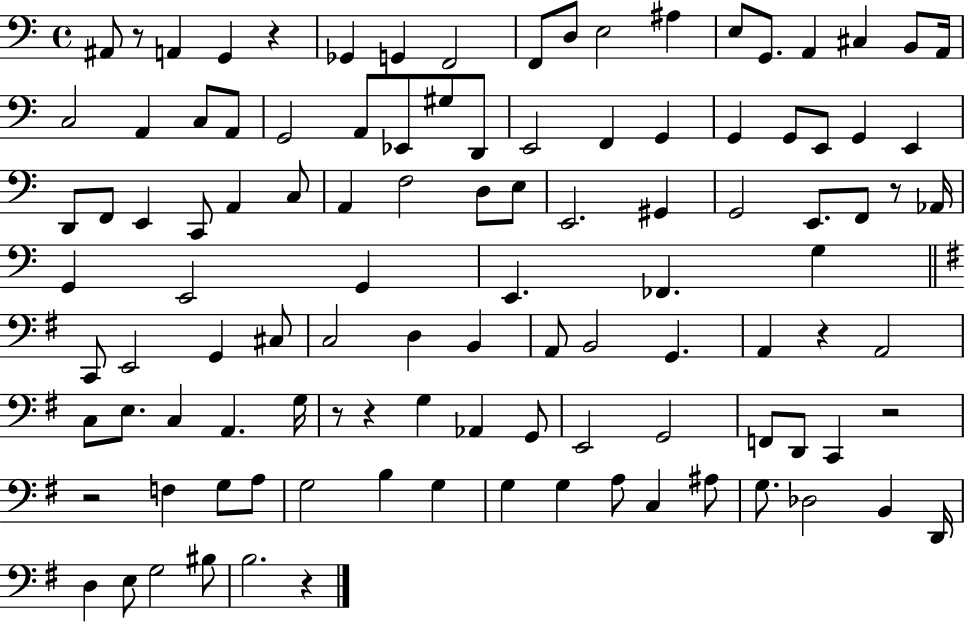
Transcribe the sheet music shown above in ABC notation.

X:1
T:
M:C
L:1/8
K:C clef=bass
^A,, z =A,,2 G,,2 z2 | _G,,2 =G,,2 F,,4 | F,, D, E,4 ^A,2 | E, G,,3/2 A,,2 ^C,2 B,, A,,/2 |
C,4 A,,2 C, A,, | G,,4 A,, _E,, ^G, D,, | E,,4 F,,2 G,,2 | G,,2 G,, E,, G,,2 E,,2 |
D,, F,, E,,2 C,, A,,2 C, | A,,2 F,4 D, E, | E,,6 ^G,,2 | G,,4 E,,3/2 F,, z _A,,/2 |
G,,2 E,,4 G,,2 | E,,3 _F,,3 G,2 ||
K:Em clef=bass
C,, E,,4 G,,2 ^C, | C,4 D,2 B,,2 | A,, B,,4 G,,3 | A,,2 z2 A,,4 |
C, E,3/2 C,2 A,,3 G,/2 | z z2 G,2 _A,,2 G,, | E,,4 G,,4 | =F,, D,, C,,2 z4 |
z4 =F,2 G, A, | G,4 B,2 G,2 | G,2 G,2 A, C,2 ^A, | G,3/2 _D,4 B,,2 =D,,/2 |
D,2 E, G,4 ^B, | B,6 z2 |]